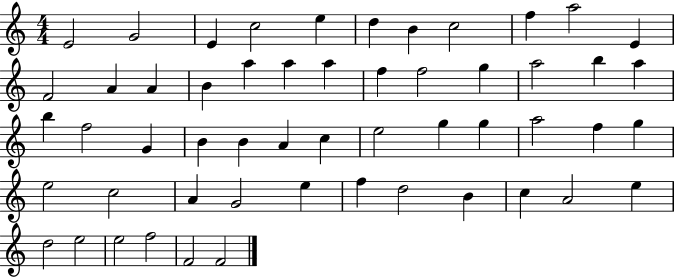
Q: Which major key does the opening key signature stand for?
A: C major